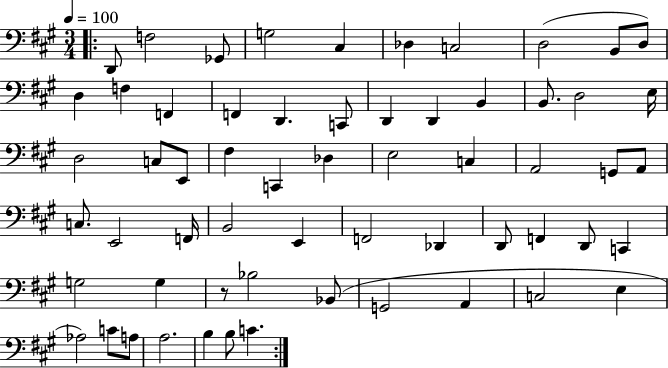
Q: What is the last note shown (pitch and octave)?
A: C4